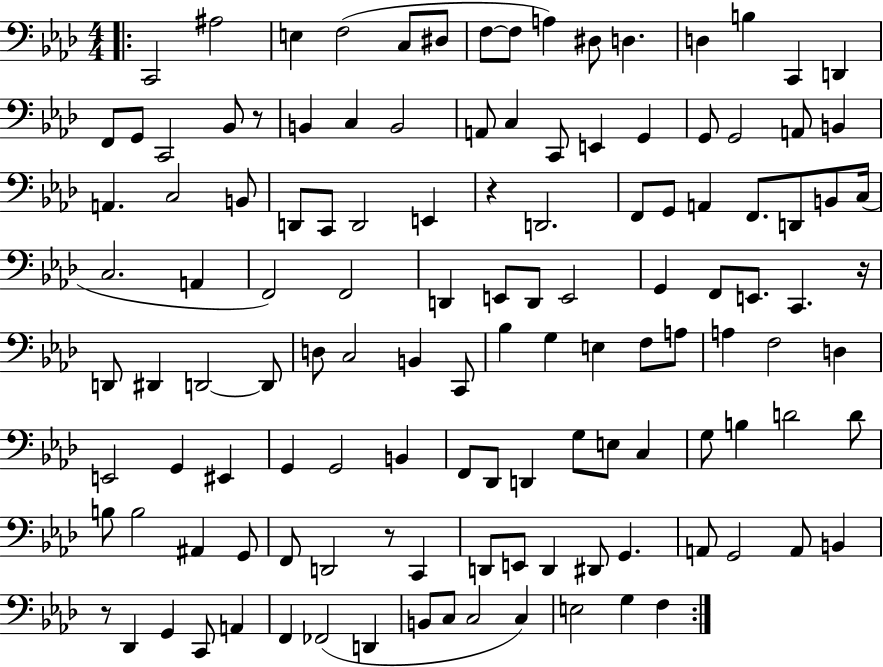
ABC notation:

X:1
T:
M:4/4
L:1/8
K:Ab clef=bass
|: C,,4 ^A,4 | =E,2 (F,4 C, ^D, | F,- F, =A,2) ^D, =D,3 | =D,2 =B,2 C,,2 =D,,2 |
F,, G,, C,,4 B,, z | =B,,2 C,2 =B,,4 | =A,, C,2 C,, =E,,2 G,,2 | G,, G,,4 =A,, =B,,2 |
=A,,3 C,4 =B,, | =D,, C,, =D,,4 =E,,2 | z2 =D,,6 | F,, G,, =A,,2 F,,3/2 =D,, =B,, (C,/2 |
C,6 =A,,2 | F,,4) F,,4 | =D,,2 =E,, =D,, =E,,4 | G,,2 F,, =E,,3/2 C,,3 z/2 |
=D,, ^D,,2 =D,,4- =D,, | =D, C,4 =B,,2 C,, | B,2 G,2 =E,2 F, =A, | =A,2 F,4 =D,2 |
=E,,4 G,,2 ^E,,2 | G,,2 G,,4 =B,,2 | F,, D,, =D,,2 G, =E, C,2 | G, =B,2 =D4 =D |
=B, =B,4 ^A,,2 G,, | F,, =D,,4 z C,,2 | =D,, =E,, =D,,2 ^D,, G,,3 | =A,, G,,4 =A,, =B,,2 |
z D,,2 G,,2 C,, =A,,2 | F,,2 (_F,,4 =D,,2 | =B,, C, C,4 C,2) | =E,4 G,2 F,2 :|